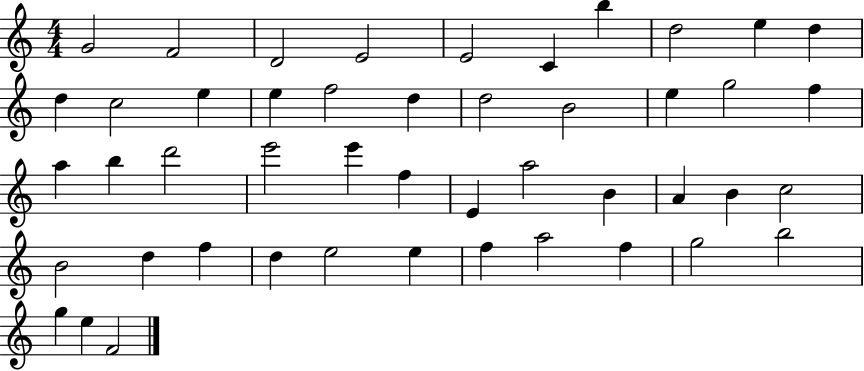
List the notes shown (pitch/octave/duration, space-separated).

G4/h F4/h D4/h E4/h E4/h C4/q B5/q D5/h E5/q D5/q D5/q C5/h E5/q E5/q F5/h D5/q D5/h B4/h E5/q G5/h F5/q A5/q B5/q D6/h E6/h E6/q F5/q E4/q A5/h B4/q A4/q B4/q C5/h B4/h D5/q F5/q D5/q E5/h E5/q F5/q A5/h F5/q G5/h B5/h G5/q E5/q F4/h